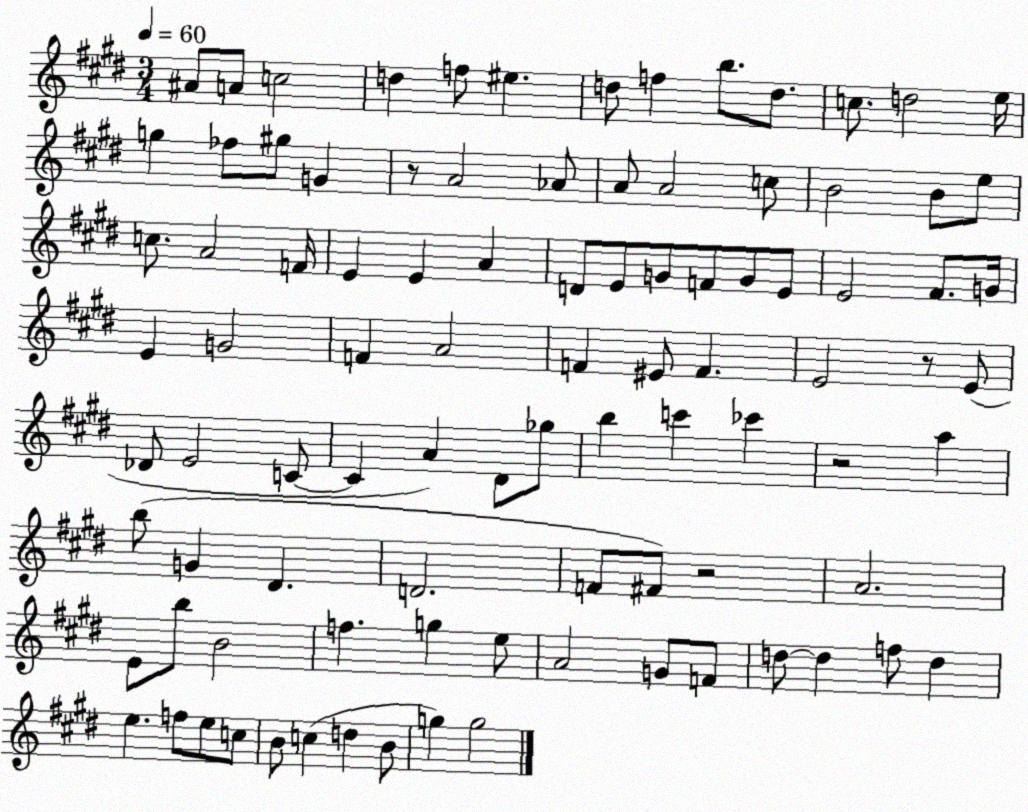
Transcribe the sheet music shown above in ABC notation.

X:1
T:
M:3/4
L:1/8
Q:1/4=60
K:E
^A =A =c4 | =d2 =f ^e3 | =d =f2 b3/2 =d3/2 | =c3/2 =d4 e/2 |
=g2 _f ^g =G2 | z A4 _A | A A4 =c | B4 B e |
=c3/2 A4 =F/2 | E2 E2 A2 | =D E =G =F =G E | E4 F3/2 =G/2 |
E2 =G4 | =F2 A4 | =F2 ^E =F3 | E4 z (E |
_D E4 =C- | =C2 A2) D _g | b2 =c'2 _c'2 | z4 a2 |
(b =G2 D3 | =D6 | =F ^F) z4 | A6 |
E b B4 | =f3 =g2 e | A4 =G =F | =d- =d2 =f =d2 |
e3 =f e =c | B (=c2 =d2 B | =g2) =g4 |]